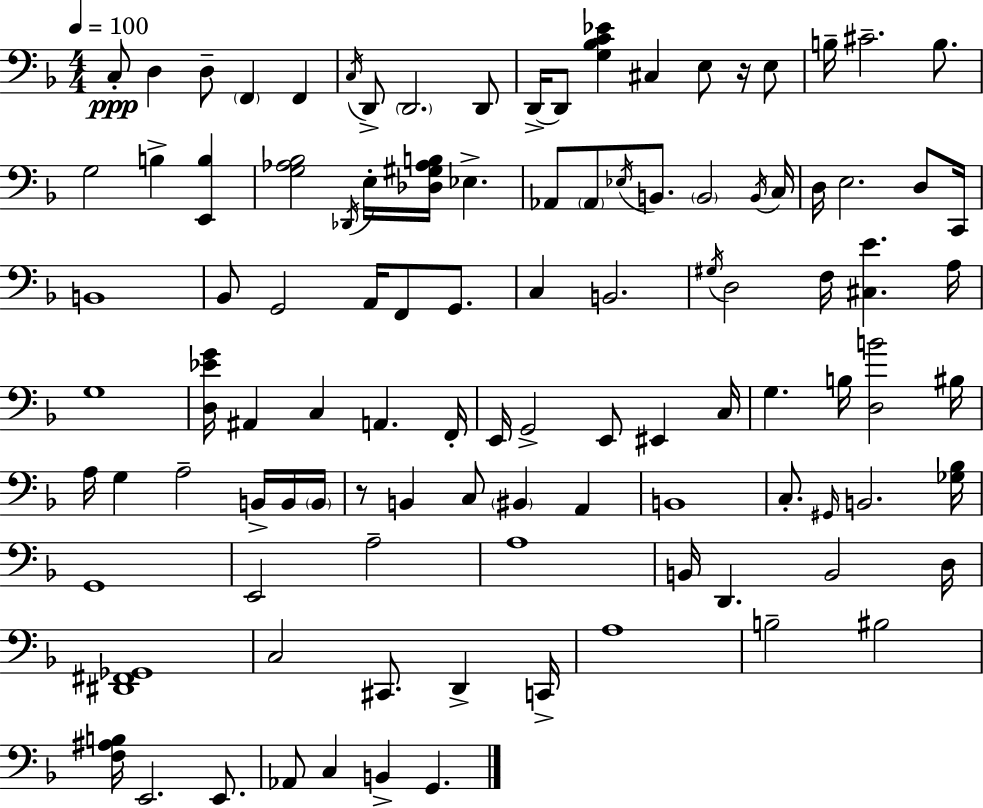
{
  \clef bass
  \numericTimeSignature
  \time 4/4
  \key d \minor
  \tempo 4 = 100
  c8-.\ppp d4 d8-- \parenthesize f,4 f,4 | \acciaccatura { c16 } d,8-> \parenthesize d,2. d,8 | d,16->~ d,8 <g bes c' ees'>4 cis4 e8 r16 e8 | b16-- cis'2.-- b8. | \break g2 b4-> <e, b>4 | <g aes bes>2 \acciaccatura { des,16 } e16-. <des gis aes b>16 ees4.-> | aes,8 \parenthesize aes,8 \acciaccatura { ees16 } b,8. \parenthesize b,2 \acciaccatura { b,16 } c16 | d16 e2. d8 c,16 | \break b,1 | bes,8 g,2 a,16 f,8 g,8. | c4 b,2. | \acciaccatura { gis16 } d2 f16 <cis e'>4. a16 | \break g1 | <d ees' g'>16 ais,4 c4 a,4. f,16-. | e,16 g,2-> e,8 eis,4 c16 | g4. b16 <d b'>2 bis16 | \break a16 g4 a2-- b,16-> b,16 \parenthesize b,16 | r8 b,4 c8 \parenthesize bis,4 a,4 | b,1 | c8.-. \grace { gis,16 } b,2. <ges bes>16 | \break g,1 | e,2 a2-- | a1 | b,16 d,4. b,2 d16 | \break <dis, fis, ges,>1 | c2 cis,8. d,4-> c,16-> | a1 | b2-- bis2 | \break <f ais b>16 e,2. e,8. | aes,8 c4 b,4-> g,4. | \bar "|."
}